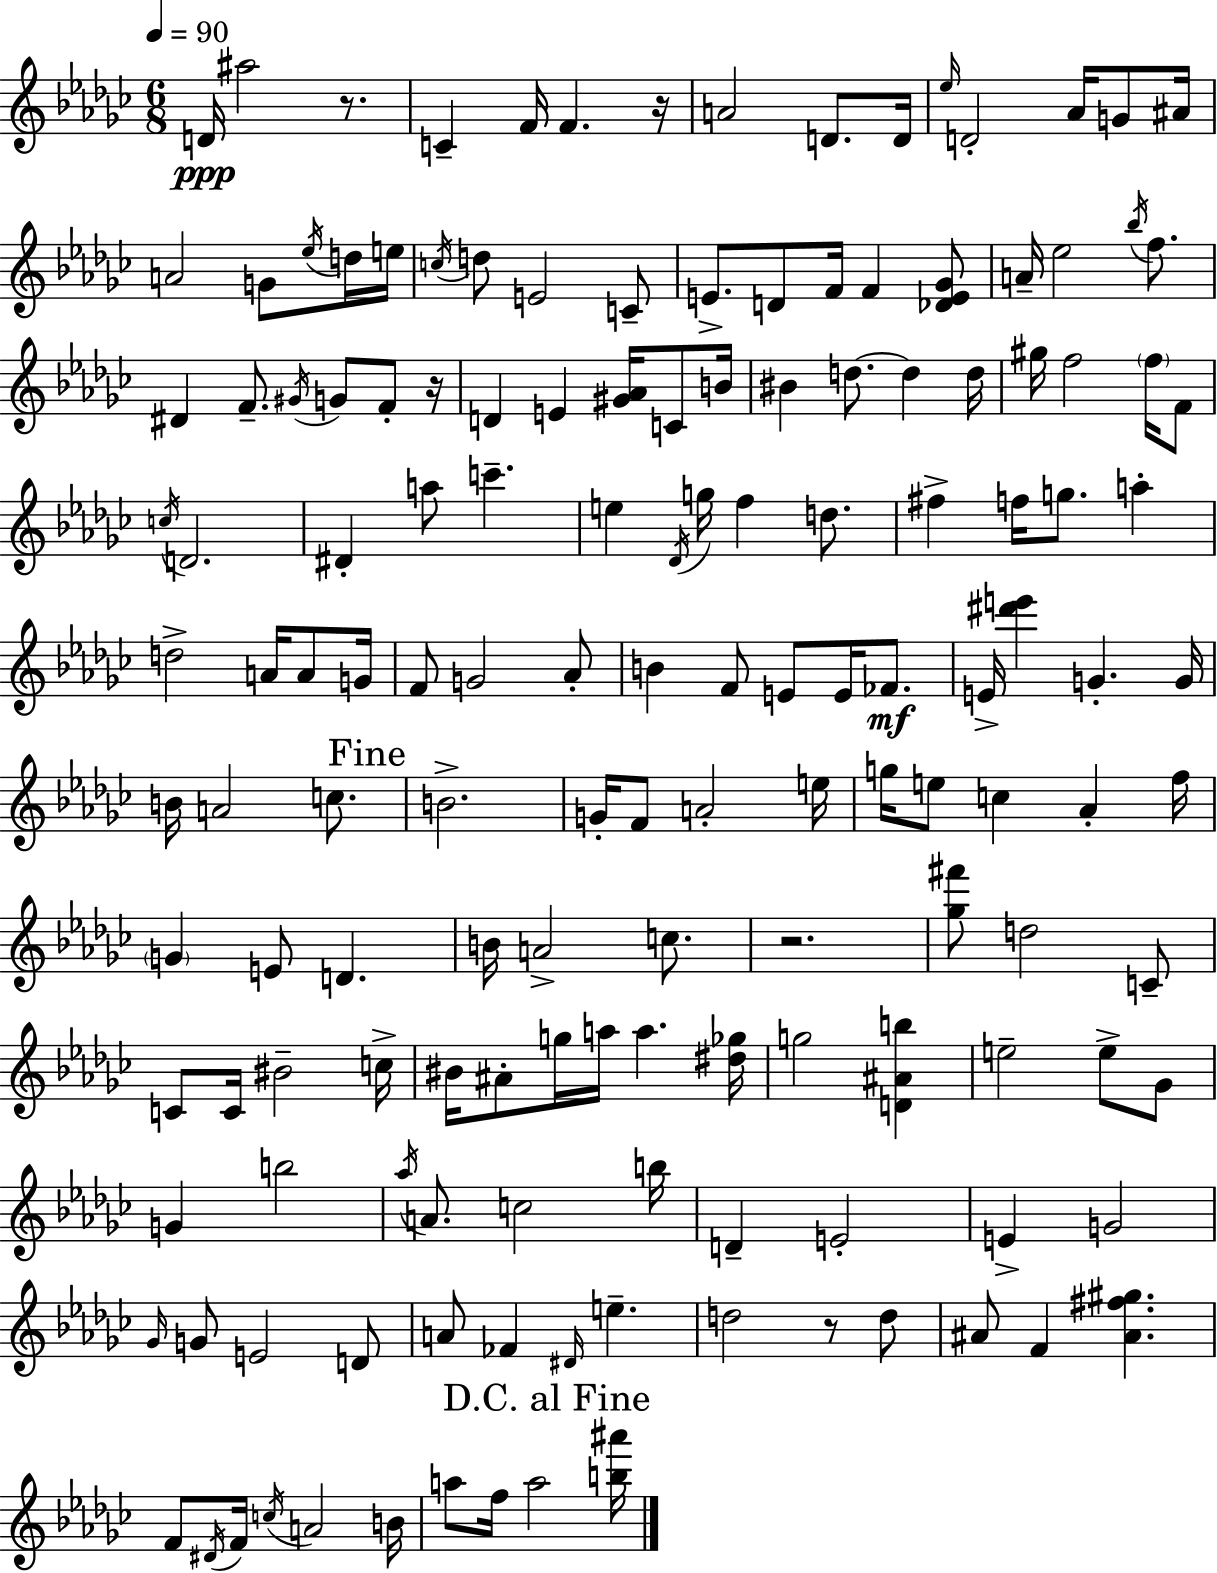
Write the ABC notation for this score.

X:1
T:
M:6/8
L:1/8
Q:1/4=90
K:Ebm
!ppp!=D/2 ^a4 z3/2 | !tenuto!=C2 F/2 F3 z/2 | =A4 =D3/2 =D/2 | {e/2} .=D4 A/2 =G ^A/2 |
=A4 =G {/e/2} =d/2 =e/2 | {/=c/2} =d =E4 !tenuto!=C | !accent!=E3/2 =D F/2 F2 [_D=EG] | !tenuto!=A/2 e4 {/b/2} f3/2 |
^D2 !tenuto!F3/2 {/^G/2} =G .F z/2 | =D2 =E2 [^GA]/2 =C =B/2 | ^B2 =d3/2- =d2 =d/2 | ^g/2 f4 f/2 F |
{/=c/2} =D6 | .^D2 =a !tenuto!=c'3 | =e2 {/D/2} =g/2 f2 =d3/2 | !accent!^f2 =f/2 =g3/2 .=a2 |
!accent!=d4 =A/2 =A =G/2 | F =G4 .A | =B2 F =E =E/2 !mf!_F3/2 | !accent!=E/2 [^d'=e']2 .=G3 =G/2 |
=B/2 =A4 =c3/2 "^Fine"| !accent!=B6 | .=G/2 F .=A4 =e/2 | =g/2 =e =c2 .A2 f/2 |
=G2 =E =D3 | =B/2 !accent!=A4 =c3/2 | z6 | [g^f'] =d4 !tenuto!=C |
=C =C/2 !tenuto!^B4 !accent!=c/2 | ^B/2 .^A =g/2 =a/2 =a3 [^d_g]/2 | =g4 [=D^A=b]2 | !tenuto!=e4 !accent!=e G |
=G2 =b4 | {/a/2} =A3/2 =c4 =b/2 | !tenuto!=D2 .=E4 | !accent!=E2 =G4 |
{G/2} =G =E4 =D | =A _F2 {^D/2} !tenuto!=e3 | =d4 z =d | ^A F2 [^A^f^g]3 |
F {/^D/2} F/2 {/=c/2} =A4 =B/2 | =a f/2 =a4 [=b^a']/2 "^D.C. al Fine"|]